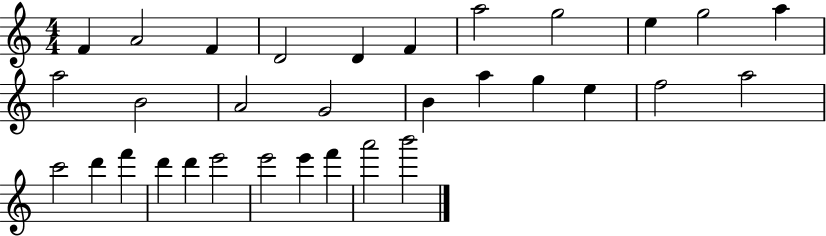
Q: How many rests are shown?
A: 0